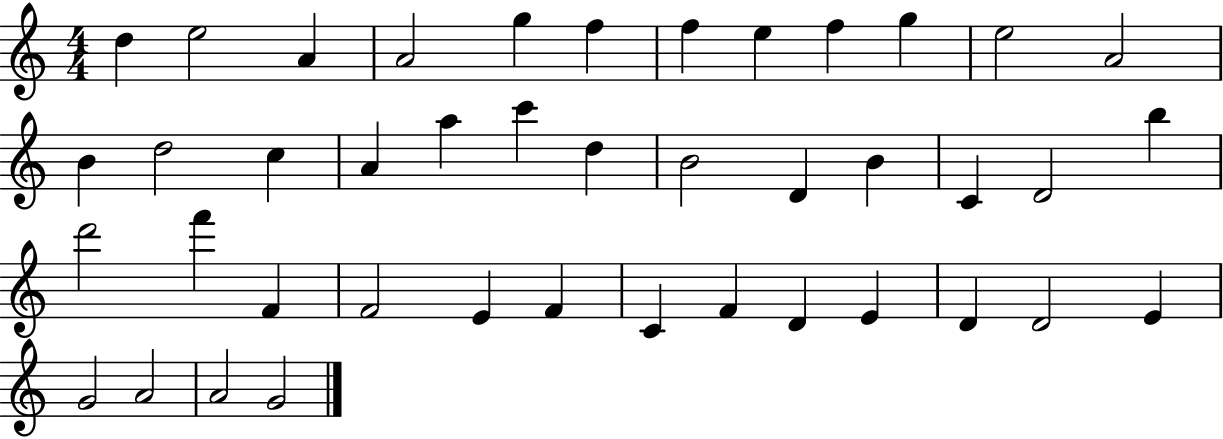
D5/q E5/h A4/q A4/h G5/q F5/q F5/q E5/q F5/q G5/q E5/h A4/h B4/q D5/h C5/q A4/q A5/q C6/q D5/q B4/h D4/q B4/q C4/q D4/h B5/q D6/h F6/q F4/q F4/h E4/q F4/q C4/q F4/q D4/q E4/q D4/q D4/h E4/q G4/h A4/h A4/h G4/h